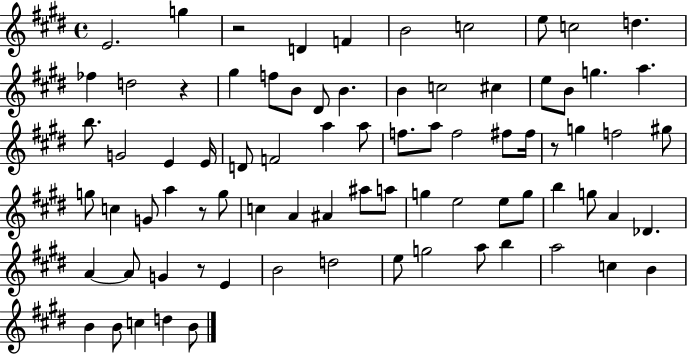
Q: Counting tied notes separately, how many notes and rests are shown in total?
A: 80